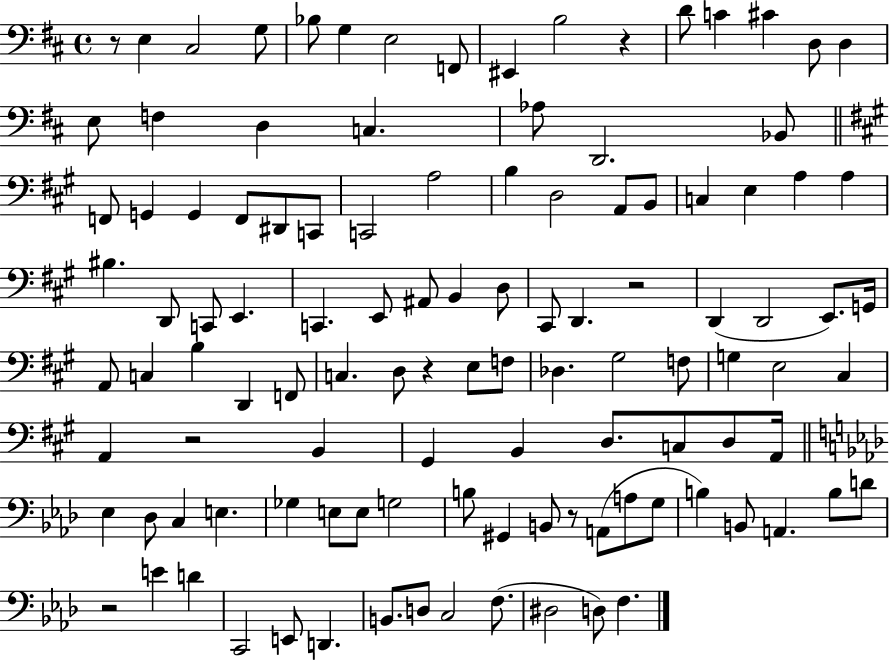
{
  \clef bass
  \time 4/4
  \defaultTimeSignature
  \key d \major
  r8 e4 cis2 g8 | bes8 g4 e2 f,8 | eis,4 b2 r4 | d'8 c'4 cis'4 d8 d4 | \break e8 f4 d4 c4. | aes8 d,2. bes,8 | \bar "||" \break \key a \major f,8 g,4 g,4 f,8 dis,8 c,8 | c,2 a2 | b4 d2 a,8 b,8 | c4 e4 a4 a4 | \break bis4. d,8 c,8 e,4. | c,4. e,8 ais,8 b,4 d8 | cis,8 d,4. r2 | d,4( d,2 e,8.) g,16 | \break a,8 c4 b4 d,4 f,8 | c4. d8 r4 e8 f8 | des4. gis2 f8 | g4 e2 cis4 | \break a,4 r2 b,4 | gis,4 b,4 d8. c8 d8 a,16 | \bar "||" \break \key f \minor ees4 des8 c4 e4. | ges4 e8 e8 g2 | b8 gis,4 b,8 r8 a,8( a8 g8 | b4) b,8 a,4. b8 d'8 | \break r2 e'4 d'4 | c,2 e,8 d,4. | b,8. d8 c2 f8.( | dis2 d8) f4. | \break \bar "|."
}